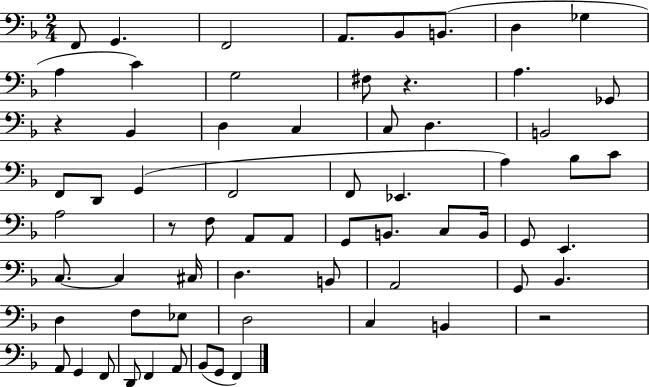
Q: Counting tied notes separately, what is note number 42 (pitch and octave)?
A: C#3